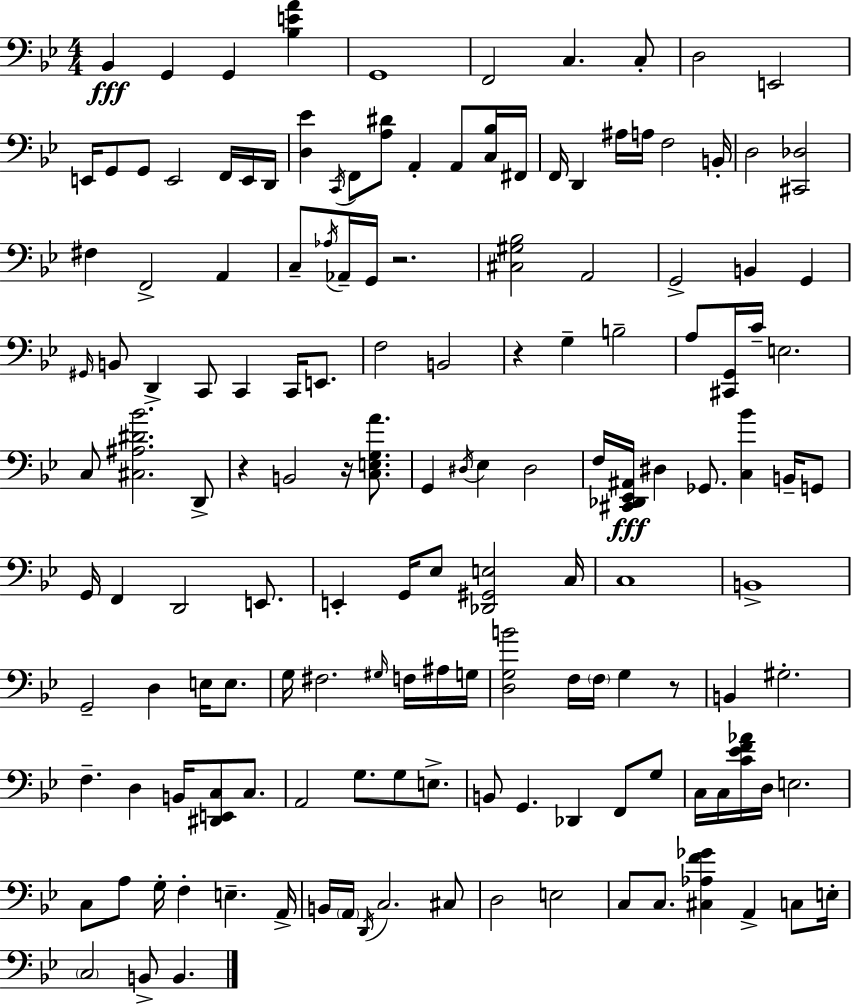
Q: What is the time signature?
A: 4/4